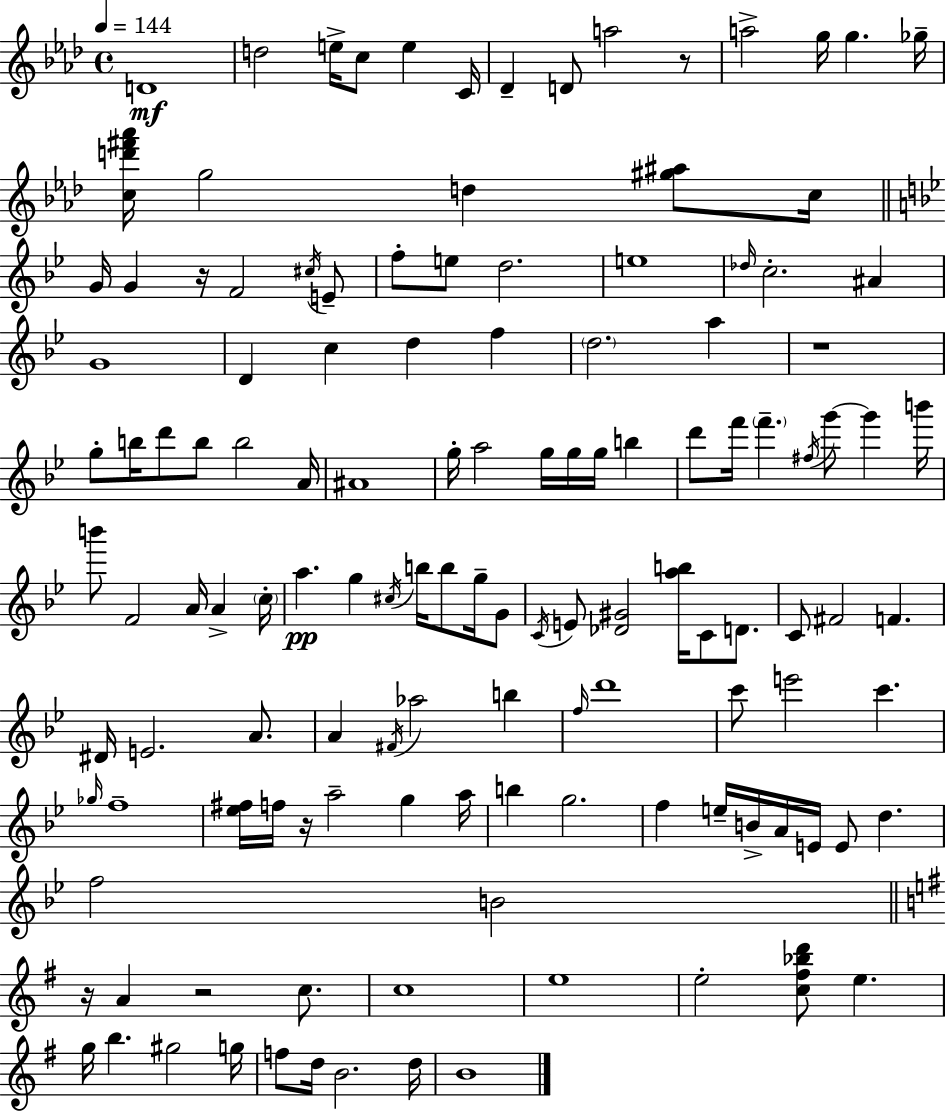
{
  \clef treble
  \time 4/4
  \defaultTimeSignature
  \key aes \major
  \tempo 4 = 144
  d'1\mf | d''2 e''16-> c''8 e''4 c'16 | des'4-- d'8 a''2 r8 | a''2-> g''16 g''4. ges''16-- | \break <c'' d''' fis''' aes'''>16 g''2 d''4 <gis'' ais''>8 c''16 | \bar "||" \break \key g \minor g'16 g'4 r16 f'2 \acciaccatura { cis''16 } e'8-- | f''8-. e''8 d''2. | e''1 | \grace { des''16 } c''2.-. ais'4 | \break g'1 | d'4 c''4 d''4 f''4 | \parenthesize d''2. a''4 | r1 | \break g''8-. b''16 d'''8 b''8 b''2 a'16 | ais'1 | g''16-. a''2 g''16 g''16 g''16 b''4 | d'''8 f'''16 \parenthesize f'''4.-- \acciaccatura { fis''16 } g'''8~ g'''4 b'''16 | \break b'''8 f'2 a'16 a'4-> \parenthesize c''16-. | a''4.\pp g''4 \acciaccatura { cis''16 } b''16 b''8 g''16-- g'8 | \acciaccatura { c'16 } e'8 <des' gis'>2 <a'' b''>16 c'8 d'8. | c'8 fis'2 f'4. | \break dis'16 e'2. a'8. | a'4 \acciaccatura { fis'16 } aes''2 b''4 | \grace { f''16 } d'''1 | c'''8 e'''2 c'''4. | \break \grace { ges''16 } f''1-- | <ees'' fis''>16 f''16 r16 a''2-- g''4 a''16 | b''4 g''2. | f''4 e''16-- b'16-> a'16 e'16 e'8 d''4. | \break f''2 b'2 | \bar "||" \break \key g \major r16 a'4 r2 c''8. | c''1 | e''1 | e''2-. <c'' fis'' bes'' d'''>8 e''4. | \break g''16 b''4. gis''2 g''16 | f''8 d''16 b'2. d''16 | b'1 | \bar "|."
}